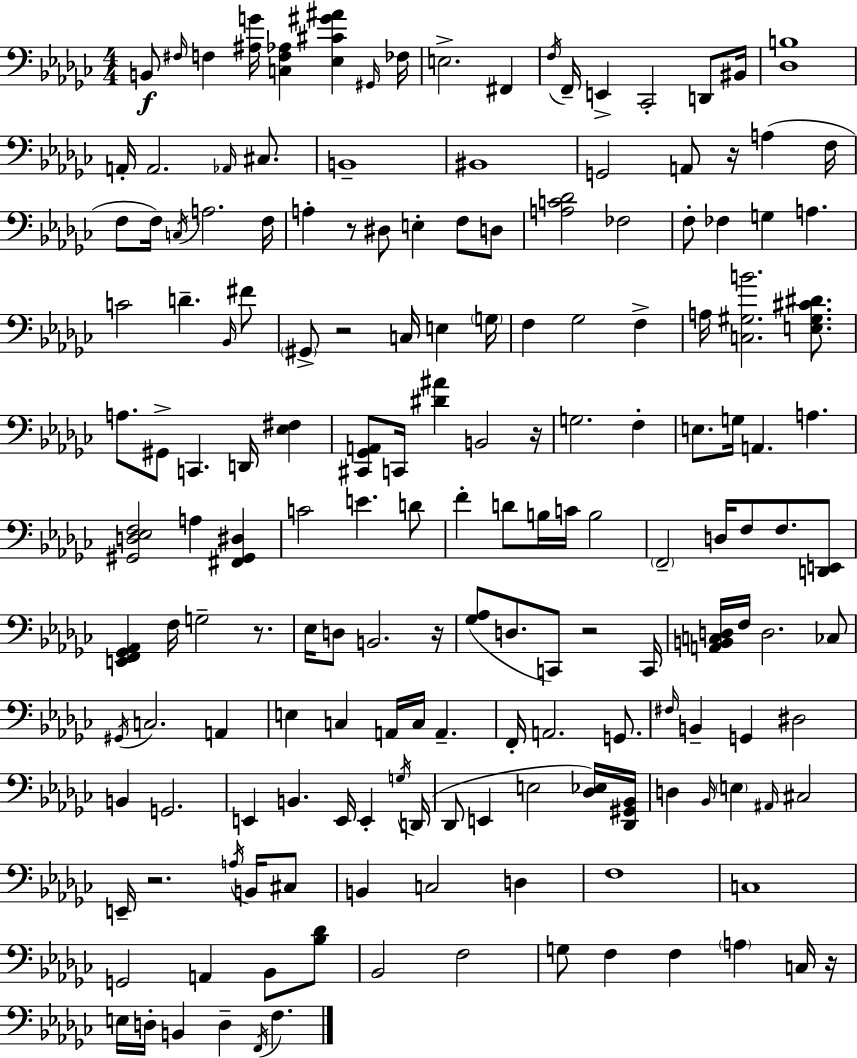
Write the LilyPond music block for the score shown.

{
  \clef bass
  \numericTimeSignature
  \time 4/4
  \key ees \minor
  b,8\f \grace { fis16 } f4 <ais g'>16 <c f aes>4 <ees cis' gis' ais'>4 \grace { gis,16 } fes16 | e2.-> fis,4 | \acciaccatura { f16 } f,16-- e,4-> ces,2-. d,8 bis,16 | <des b>1 | \break a,16-. a,2. \grace { aes,16 } cis8. | b,1-- | bis,1 | g,2 a,8 r16 a4( f16 | \break f8 f16) \acciaccatura { c16 } a2. f16 | a4-. r8 dis8 e4-. f8 d8 | <a c' des'>2 fes2 | f8-. fes4 g4 a4. | \break c'2 d'4.-- \grace { bes,16 } fis'8 | \parenthesize gis,8-> r2 c16 e4 \parenthesize g16 | f4 ges2 f4-> | a16 <c gis b'>2. <e gis cis' dis'>8. | \break a8. gis,8-> c,4. d,16 <ees fis>4 | <cis, ges, a,>8 c,16 <dis' ais'>4 b,2 r16 | g2. f4-. | e8. g16 a,4. a4. | \break <gis, d ees f>2 a4 <fis, gis, dis>4 | c'2 e'4. d'8 | f'4-. d'8 b16 c'16 b2 | \parenthesize f,2-- d16 f8 f8. <d, e,>8 | \break <e, f, ges, aes,>4 f16 g2-- r8. | ees16 d8 b,2. r16 | <ges aes>8( d8. c,8) r2 c,16 | <a, b, c d>16 f16 d2. ces8 | \break \acciaccatura { gis,16 } c2. a,4 | e4 c4 a,16 c16 a,4.-- | f,16-. a,2. g,8. | \grace { fis16 } b,4-- g,4 dis2 | \break b,4 g,2. | e,4 b,4. e,16 e,4-. \acciaccatura { g16 } d,16( | des,8 e,4 e2 <des ees>16) <des, gis, bes,>16 | d4 \grace { bes,16 } \parenthesize e4 \grace { ais,16 } cis2 | \break e,16-- r2. \acciaccatura { a16 } b,16 cis8 | b,4 c2 d4 | f1 | c1 | \break g,2 a,4 bes,8 <bes des'>8 | bes,2 f2 | g8 f4 f4 \parenthesize a4 c16 r16 | e16 d16-. b,4 d4-- \acciaccatura { f,16 } f4. | \break \bar "|."
}